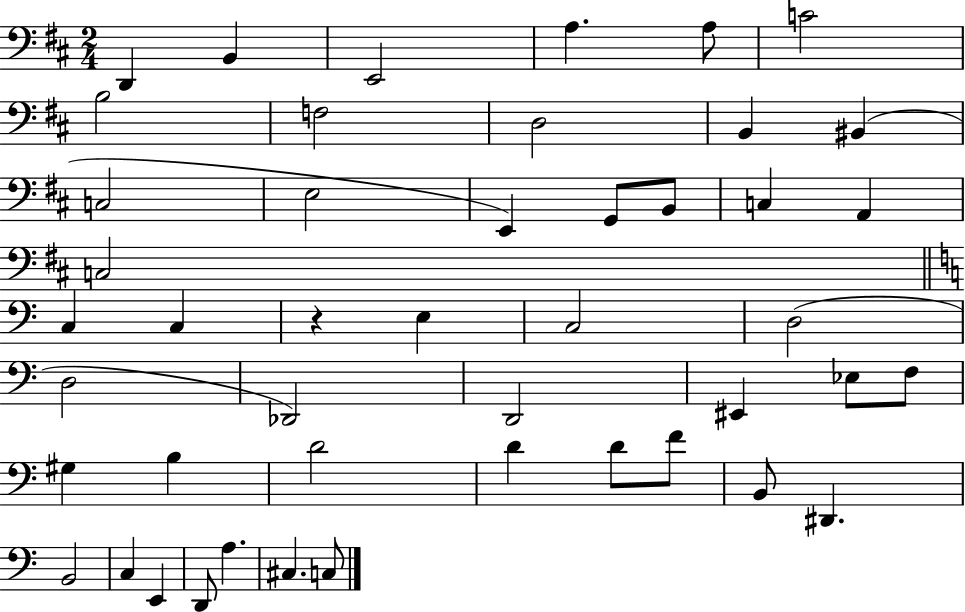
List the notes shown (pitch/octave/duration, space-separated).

D2/q B2/q E2/h A3/q. A3/e C4/h B3/h F3/h D3/h B2/q B#2/q C3/h E3/h E2/q G2/e B2/e C3/q A2/q C3/h C3/q C3/q R/q E3/q C3/h D3/h D3/h Db2/h D2/h E#2/q Eb3/e F3/e G#3/q B3/q D4/h D4/q D4/e F4/e B2/e D#2/q. B2/h C3/q E2/q D2/e A3/q. C#3/q. C3/e